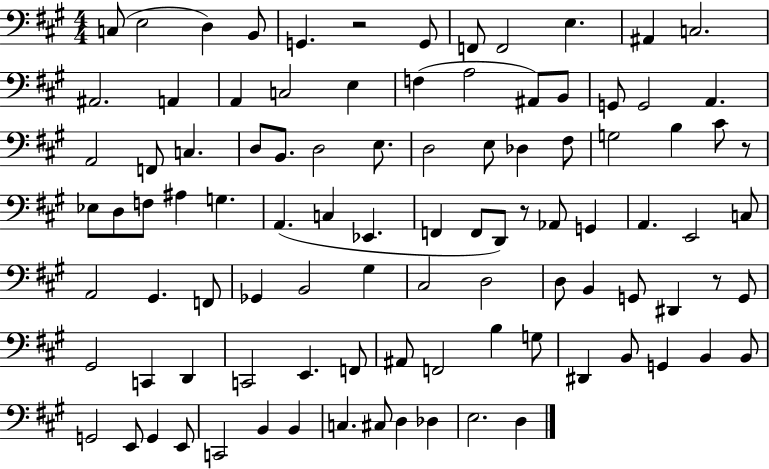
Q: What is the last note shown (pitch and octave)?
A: D3